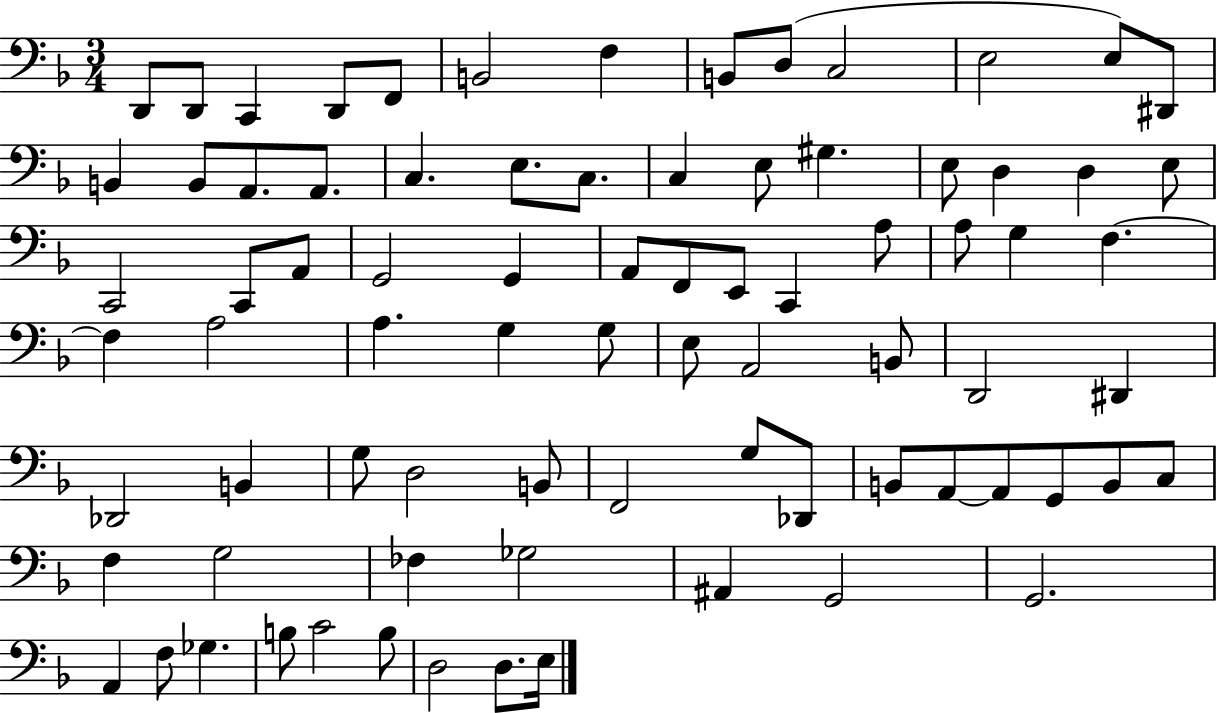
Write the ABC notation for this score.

X:1
T:
M:3/4
L:1/8
K:F clef=bass
D,, D,, C,,2 D,, F,, | =B,,4 F,2 | =B,, (D, C,4 | E,4 E,) ^D,, |
=B,,2 =B,, A,,3/2 A,,3/2 | C,3 E,3/2 C,3/2 | C,2 E, ^G,3 | E, D,2 D,2 E, |
C,,4 C,, A,, | G,,4 G,,2 | A,, F,, E,, C,,2 A, | A, G,2 F,3- |
F,2 A,4 | A,3 G,2 G, | E, A,,4 =B,, | D,,4 ^D,,2 |
_D,,4 =B,,2 | G, D,4 =B,, | F,,4 G, _D,, | =B,, A,,- A,, G,, =B,, C, |
F,2 G,4 | _F,2 _G,4 | ^A,,2 G,,4 | G,,6 |
A,,2 F, _G,3 | =B, C4 =B, | D,4 D,3/2 E,/2 |]